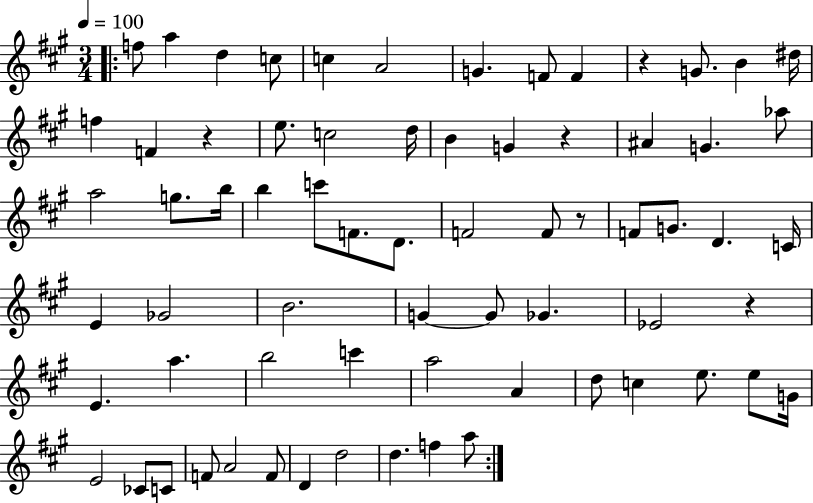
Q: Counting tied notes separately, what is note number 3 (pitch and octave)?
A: D5